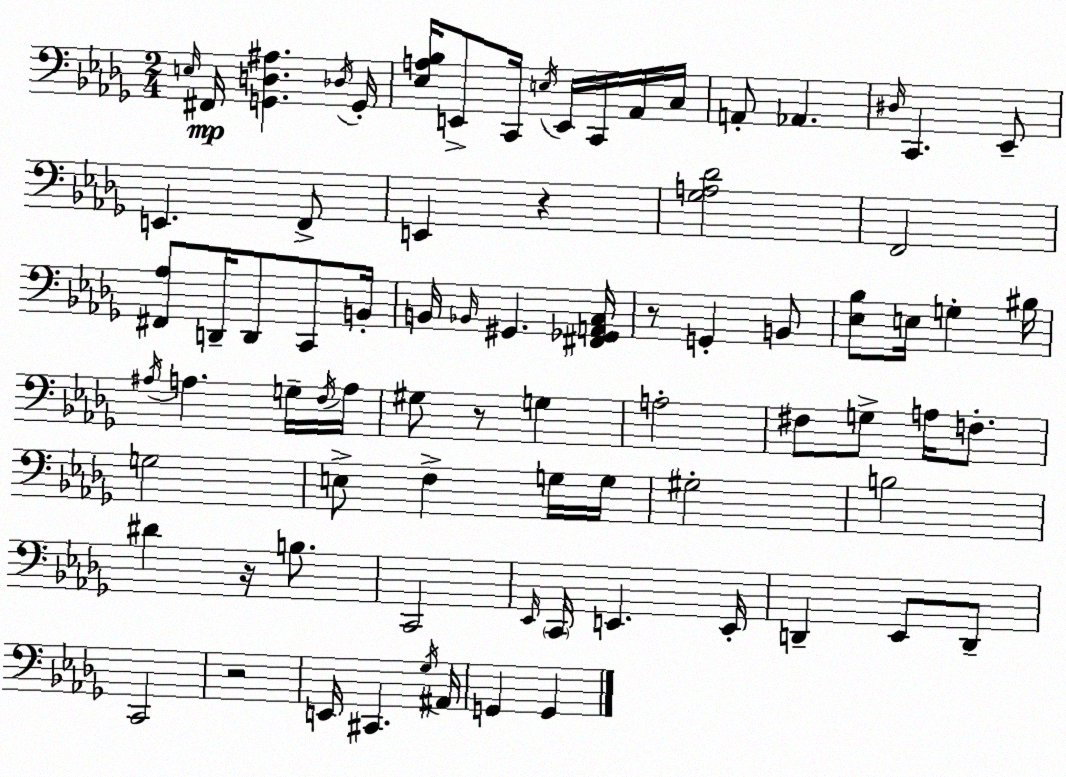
X:1
T:
M:2/4
L:1/8
K:Bbm clef=bass
{=E,/2} !mp!^F,,/2 [=G,,=D,^A,]3 {/_D,/2} .=G,,/2 | [E,=A,B,]/2 !accent!=E,, C,,/2 {/=E,/2} =E,,/2 C,,/2 _A,,/2 C,/2 | .=A,, _A,,3 | {^D,/2} C,,3 !tenuto!E,, |
=E,,3 !accent!F,, | =E,,2 z2 | [G,=A,D]4 | F,,4 |
[^F,,A,] !tenuto!=D,,/2 =D,, C,, .=B,,/2 | =B,,/2 {_B,,/2} ^G,,3 [^F,,_G,,=A,,C,]/2 | z .=G,,2 =B,, | [E,B,] =E,/2 .=G,2 ^B,/2 |
{/^A,/2} =A,3 !tenuto!=G,/2 {/F,/2} =A,/2 | ^G, z =G,2 | .=A,4 | ^F, !accent!=G, =A,/2 .=F,3/2 |
=G,4 | !accent!=E, !accent!F,2 =G,/2 =G,/2 | .^G,4 | =B,4 |
^D2 z/2 =B,3/2 | C,,4 | {E,,/2} C,,/2 =E,,3 .=E,,/2 | !tenuto!=D,,2 E,, !tenuto!=D,, |
C,,4 | z4 | =E,,/2 ^C,,3 {/G,/2} ^A,,/2 | =G,,2 =G,,2 |]